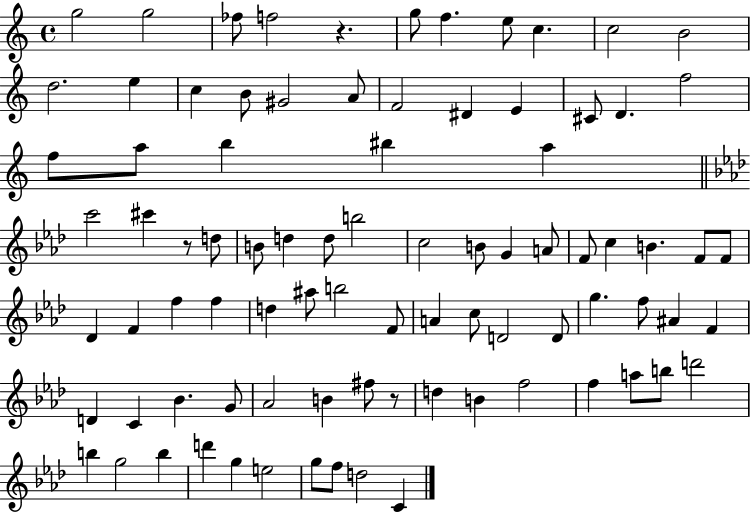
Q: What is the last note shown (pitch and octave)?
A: C4